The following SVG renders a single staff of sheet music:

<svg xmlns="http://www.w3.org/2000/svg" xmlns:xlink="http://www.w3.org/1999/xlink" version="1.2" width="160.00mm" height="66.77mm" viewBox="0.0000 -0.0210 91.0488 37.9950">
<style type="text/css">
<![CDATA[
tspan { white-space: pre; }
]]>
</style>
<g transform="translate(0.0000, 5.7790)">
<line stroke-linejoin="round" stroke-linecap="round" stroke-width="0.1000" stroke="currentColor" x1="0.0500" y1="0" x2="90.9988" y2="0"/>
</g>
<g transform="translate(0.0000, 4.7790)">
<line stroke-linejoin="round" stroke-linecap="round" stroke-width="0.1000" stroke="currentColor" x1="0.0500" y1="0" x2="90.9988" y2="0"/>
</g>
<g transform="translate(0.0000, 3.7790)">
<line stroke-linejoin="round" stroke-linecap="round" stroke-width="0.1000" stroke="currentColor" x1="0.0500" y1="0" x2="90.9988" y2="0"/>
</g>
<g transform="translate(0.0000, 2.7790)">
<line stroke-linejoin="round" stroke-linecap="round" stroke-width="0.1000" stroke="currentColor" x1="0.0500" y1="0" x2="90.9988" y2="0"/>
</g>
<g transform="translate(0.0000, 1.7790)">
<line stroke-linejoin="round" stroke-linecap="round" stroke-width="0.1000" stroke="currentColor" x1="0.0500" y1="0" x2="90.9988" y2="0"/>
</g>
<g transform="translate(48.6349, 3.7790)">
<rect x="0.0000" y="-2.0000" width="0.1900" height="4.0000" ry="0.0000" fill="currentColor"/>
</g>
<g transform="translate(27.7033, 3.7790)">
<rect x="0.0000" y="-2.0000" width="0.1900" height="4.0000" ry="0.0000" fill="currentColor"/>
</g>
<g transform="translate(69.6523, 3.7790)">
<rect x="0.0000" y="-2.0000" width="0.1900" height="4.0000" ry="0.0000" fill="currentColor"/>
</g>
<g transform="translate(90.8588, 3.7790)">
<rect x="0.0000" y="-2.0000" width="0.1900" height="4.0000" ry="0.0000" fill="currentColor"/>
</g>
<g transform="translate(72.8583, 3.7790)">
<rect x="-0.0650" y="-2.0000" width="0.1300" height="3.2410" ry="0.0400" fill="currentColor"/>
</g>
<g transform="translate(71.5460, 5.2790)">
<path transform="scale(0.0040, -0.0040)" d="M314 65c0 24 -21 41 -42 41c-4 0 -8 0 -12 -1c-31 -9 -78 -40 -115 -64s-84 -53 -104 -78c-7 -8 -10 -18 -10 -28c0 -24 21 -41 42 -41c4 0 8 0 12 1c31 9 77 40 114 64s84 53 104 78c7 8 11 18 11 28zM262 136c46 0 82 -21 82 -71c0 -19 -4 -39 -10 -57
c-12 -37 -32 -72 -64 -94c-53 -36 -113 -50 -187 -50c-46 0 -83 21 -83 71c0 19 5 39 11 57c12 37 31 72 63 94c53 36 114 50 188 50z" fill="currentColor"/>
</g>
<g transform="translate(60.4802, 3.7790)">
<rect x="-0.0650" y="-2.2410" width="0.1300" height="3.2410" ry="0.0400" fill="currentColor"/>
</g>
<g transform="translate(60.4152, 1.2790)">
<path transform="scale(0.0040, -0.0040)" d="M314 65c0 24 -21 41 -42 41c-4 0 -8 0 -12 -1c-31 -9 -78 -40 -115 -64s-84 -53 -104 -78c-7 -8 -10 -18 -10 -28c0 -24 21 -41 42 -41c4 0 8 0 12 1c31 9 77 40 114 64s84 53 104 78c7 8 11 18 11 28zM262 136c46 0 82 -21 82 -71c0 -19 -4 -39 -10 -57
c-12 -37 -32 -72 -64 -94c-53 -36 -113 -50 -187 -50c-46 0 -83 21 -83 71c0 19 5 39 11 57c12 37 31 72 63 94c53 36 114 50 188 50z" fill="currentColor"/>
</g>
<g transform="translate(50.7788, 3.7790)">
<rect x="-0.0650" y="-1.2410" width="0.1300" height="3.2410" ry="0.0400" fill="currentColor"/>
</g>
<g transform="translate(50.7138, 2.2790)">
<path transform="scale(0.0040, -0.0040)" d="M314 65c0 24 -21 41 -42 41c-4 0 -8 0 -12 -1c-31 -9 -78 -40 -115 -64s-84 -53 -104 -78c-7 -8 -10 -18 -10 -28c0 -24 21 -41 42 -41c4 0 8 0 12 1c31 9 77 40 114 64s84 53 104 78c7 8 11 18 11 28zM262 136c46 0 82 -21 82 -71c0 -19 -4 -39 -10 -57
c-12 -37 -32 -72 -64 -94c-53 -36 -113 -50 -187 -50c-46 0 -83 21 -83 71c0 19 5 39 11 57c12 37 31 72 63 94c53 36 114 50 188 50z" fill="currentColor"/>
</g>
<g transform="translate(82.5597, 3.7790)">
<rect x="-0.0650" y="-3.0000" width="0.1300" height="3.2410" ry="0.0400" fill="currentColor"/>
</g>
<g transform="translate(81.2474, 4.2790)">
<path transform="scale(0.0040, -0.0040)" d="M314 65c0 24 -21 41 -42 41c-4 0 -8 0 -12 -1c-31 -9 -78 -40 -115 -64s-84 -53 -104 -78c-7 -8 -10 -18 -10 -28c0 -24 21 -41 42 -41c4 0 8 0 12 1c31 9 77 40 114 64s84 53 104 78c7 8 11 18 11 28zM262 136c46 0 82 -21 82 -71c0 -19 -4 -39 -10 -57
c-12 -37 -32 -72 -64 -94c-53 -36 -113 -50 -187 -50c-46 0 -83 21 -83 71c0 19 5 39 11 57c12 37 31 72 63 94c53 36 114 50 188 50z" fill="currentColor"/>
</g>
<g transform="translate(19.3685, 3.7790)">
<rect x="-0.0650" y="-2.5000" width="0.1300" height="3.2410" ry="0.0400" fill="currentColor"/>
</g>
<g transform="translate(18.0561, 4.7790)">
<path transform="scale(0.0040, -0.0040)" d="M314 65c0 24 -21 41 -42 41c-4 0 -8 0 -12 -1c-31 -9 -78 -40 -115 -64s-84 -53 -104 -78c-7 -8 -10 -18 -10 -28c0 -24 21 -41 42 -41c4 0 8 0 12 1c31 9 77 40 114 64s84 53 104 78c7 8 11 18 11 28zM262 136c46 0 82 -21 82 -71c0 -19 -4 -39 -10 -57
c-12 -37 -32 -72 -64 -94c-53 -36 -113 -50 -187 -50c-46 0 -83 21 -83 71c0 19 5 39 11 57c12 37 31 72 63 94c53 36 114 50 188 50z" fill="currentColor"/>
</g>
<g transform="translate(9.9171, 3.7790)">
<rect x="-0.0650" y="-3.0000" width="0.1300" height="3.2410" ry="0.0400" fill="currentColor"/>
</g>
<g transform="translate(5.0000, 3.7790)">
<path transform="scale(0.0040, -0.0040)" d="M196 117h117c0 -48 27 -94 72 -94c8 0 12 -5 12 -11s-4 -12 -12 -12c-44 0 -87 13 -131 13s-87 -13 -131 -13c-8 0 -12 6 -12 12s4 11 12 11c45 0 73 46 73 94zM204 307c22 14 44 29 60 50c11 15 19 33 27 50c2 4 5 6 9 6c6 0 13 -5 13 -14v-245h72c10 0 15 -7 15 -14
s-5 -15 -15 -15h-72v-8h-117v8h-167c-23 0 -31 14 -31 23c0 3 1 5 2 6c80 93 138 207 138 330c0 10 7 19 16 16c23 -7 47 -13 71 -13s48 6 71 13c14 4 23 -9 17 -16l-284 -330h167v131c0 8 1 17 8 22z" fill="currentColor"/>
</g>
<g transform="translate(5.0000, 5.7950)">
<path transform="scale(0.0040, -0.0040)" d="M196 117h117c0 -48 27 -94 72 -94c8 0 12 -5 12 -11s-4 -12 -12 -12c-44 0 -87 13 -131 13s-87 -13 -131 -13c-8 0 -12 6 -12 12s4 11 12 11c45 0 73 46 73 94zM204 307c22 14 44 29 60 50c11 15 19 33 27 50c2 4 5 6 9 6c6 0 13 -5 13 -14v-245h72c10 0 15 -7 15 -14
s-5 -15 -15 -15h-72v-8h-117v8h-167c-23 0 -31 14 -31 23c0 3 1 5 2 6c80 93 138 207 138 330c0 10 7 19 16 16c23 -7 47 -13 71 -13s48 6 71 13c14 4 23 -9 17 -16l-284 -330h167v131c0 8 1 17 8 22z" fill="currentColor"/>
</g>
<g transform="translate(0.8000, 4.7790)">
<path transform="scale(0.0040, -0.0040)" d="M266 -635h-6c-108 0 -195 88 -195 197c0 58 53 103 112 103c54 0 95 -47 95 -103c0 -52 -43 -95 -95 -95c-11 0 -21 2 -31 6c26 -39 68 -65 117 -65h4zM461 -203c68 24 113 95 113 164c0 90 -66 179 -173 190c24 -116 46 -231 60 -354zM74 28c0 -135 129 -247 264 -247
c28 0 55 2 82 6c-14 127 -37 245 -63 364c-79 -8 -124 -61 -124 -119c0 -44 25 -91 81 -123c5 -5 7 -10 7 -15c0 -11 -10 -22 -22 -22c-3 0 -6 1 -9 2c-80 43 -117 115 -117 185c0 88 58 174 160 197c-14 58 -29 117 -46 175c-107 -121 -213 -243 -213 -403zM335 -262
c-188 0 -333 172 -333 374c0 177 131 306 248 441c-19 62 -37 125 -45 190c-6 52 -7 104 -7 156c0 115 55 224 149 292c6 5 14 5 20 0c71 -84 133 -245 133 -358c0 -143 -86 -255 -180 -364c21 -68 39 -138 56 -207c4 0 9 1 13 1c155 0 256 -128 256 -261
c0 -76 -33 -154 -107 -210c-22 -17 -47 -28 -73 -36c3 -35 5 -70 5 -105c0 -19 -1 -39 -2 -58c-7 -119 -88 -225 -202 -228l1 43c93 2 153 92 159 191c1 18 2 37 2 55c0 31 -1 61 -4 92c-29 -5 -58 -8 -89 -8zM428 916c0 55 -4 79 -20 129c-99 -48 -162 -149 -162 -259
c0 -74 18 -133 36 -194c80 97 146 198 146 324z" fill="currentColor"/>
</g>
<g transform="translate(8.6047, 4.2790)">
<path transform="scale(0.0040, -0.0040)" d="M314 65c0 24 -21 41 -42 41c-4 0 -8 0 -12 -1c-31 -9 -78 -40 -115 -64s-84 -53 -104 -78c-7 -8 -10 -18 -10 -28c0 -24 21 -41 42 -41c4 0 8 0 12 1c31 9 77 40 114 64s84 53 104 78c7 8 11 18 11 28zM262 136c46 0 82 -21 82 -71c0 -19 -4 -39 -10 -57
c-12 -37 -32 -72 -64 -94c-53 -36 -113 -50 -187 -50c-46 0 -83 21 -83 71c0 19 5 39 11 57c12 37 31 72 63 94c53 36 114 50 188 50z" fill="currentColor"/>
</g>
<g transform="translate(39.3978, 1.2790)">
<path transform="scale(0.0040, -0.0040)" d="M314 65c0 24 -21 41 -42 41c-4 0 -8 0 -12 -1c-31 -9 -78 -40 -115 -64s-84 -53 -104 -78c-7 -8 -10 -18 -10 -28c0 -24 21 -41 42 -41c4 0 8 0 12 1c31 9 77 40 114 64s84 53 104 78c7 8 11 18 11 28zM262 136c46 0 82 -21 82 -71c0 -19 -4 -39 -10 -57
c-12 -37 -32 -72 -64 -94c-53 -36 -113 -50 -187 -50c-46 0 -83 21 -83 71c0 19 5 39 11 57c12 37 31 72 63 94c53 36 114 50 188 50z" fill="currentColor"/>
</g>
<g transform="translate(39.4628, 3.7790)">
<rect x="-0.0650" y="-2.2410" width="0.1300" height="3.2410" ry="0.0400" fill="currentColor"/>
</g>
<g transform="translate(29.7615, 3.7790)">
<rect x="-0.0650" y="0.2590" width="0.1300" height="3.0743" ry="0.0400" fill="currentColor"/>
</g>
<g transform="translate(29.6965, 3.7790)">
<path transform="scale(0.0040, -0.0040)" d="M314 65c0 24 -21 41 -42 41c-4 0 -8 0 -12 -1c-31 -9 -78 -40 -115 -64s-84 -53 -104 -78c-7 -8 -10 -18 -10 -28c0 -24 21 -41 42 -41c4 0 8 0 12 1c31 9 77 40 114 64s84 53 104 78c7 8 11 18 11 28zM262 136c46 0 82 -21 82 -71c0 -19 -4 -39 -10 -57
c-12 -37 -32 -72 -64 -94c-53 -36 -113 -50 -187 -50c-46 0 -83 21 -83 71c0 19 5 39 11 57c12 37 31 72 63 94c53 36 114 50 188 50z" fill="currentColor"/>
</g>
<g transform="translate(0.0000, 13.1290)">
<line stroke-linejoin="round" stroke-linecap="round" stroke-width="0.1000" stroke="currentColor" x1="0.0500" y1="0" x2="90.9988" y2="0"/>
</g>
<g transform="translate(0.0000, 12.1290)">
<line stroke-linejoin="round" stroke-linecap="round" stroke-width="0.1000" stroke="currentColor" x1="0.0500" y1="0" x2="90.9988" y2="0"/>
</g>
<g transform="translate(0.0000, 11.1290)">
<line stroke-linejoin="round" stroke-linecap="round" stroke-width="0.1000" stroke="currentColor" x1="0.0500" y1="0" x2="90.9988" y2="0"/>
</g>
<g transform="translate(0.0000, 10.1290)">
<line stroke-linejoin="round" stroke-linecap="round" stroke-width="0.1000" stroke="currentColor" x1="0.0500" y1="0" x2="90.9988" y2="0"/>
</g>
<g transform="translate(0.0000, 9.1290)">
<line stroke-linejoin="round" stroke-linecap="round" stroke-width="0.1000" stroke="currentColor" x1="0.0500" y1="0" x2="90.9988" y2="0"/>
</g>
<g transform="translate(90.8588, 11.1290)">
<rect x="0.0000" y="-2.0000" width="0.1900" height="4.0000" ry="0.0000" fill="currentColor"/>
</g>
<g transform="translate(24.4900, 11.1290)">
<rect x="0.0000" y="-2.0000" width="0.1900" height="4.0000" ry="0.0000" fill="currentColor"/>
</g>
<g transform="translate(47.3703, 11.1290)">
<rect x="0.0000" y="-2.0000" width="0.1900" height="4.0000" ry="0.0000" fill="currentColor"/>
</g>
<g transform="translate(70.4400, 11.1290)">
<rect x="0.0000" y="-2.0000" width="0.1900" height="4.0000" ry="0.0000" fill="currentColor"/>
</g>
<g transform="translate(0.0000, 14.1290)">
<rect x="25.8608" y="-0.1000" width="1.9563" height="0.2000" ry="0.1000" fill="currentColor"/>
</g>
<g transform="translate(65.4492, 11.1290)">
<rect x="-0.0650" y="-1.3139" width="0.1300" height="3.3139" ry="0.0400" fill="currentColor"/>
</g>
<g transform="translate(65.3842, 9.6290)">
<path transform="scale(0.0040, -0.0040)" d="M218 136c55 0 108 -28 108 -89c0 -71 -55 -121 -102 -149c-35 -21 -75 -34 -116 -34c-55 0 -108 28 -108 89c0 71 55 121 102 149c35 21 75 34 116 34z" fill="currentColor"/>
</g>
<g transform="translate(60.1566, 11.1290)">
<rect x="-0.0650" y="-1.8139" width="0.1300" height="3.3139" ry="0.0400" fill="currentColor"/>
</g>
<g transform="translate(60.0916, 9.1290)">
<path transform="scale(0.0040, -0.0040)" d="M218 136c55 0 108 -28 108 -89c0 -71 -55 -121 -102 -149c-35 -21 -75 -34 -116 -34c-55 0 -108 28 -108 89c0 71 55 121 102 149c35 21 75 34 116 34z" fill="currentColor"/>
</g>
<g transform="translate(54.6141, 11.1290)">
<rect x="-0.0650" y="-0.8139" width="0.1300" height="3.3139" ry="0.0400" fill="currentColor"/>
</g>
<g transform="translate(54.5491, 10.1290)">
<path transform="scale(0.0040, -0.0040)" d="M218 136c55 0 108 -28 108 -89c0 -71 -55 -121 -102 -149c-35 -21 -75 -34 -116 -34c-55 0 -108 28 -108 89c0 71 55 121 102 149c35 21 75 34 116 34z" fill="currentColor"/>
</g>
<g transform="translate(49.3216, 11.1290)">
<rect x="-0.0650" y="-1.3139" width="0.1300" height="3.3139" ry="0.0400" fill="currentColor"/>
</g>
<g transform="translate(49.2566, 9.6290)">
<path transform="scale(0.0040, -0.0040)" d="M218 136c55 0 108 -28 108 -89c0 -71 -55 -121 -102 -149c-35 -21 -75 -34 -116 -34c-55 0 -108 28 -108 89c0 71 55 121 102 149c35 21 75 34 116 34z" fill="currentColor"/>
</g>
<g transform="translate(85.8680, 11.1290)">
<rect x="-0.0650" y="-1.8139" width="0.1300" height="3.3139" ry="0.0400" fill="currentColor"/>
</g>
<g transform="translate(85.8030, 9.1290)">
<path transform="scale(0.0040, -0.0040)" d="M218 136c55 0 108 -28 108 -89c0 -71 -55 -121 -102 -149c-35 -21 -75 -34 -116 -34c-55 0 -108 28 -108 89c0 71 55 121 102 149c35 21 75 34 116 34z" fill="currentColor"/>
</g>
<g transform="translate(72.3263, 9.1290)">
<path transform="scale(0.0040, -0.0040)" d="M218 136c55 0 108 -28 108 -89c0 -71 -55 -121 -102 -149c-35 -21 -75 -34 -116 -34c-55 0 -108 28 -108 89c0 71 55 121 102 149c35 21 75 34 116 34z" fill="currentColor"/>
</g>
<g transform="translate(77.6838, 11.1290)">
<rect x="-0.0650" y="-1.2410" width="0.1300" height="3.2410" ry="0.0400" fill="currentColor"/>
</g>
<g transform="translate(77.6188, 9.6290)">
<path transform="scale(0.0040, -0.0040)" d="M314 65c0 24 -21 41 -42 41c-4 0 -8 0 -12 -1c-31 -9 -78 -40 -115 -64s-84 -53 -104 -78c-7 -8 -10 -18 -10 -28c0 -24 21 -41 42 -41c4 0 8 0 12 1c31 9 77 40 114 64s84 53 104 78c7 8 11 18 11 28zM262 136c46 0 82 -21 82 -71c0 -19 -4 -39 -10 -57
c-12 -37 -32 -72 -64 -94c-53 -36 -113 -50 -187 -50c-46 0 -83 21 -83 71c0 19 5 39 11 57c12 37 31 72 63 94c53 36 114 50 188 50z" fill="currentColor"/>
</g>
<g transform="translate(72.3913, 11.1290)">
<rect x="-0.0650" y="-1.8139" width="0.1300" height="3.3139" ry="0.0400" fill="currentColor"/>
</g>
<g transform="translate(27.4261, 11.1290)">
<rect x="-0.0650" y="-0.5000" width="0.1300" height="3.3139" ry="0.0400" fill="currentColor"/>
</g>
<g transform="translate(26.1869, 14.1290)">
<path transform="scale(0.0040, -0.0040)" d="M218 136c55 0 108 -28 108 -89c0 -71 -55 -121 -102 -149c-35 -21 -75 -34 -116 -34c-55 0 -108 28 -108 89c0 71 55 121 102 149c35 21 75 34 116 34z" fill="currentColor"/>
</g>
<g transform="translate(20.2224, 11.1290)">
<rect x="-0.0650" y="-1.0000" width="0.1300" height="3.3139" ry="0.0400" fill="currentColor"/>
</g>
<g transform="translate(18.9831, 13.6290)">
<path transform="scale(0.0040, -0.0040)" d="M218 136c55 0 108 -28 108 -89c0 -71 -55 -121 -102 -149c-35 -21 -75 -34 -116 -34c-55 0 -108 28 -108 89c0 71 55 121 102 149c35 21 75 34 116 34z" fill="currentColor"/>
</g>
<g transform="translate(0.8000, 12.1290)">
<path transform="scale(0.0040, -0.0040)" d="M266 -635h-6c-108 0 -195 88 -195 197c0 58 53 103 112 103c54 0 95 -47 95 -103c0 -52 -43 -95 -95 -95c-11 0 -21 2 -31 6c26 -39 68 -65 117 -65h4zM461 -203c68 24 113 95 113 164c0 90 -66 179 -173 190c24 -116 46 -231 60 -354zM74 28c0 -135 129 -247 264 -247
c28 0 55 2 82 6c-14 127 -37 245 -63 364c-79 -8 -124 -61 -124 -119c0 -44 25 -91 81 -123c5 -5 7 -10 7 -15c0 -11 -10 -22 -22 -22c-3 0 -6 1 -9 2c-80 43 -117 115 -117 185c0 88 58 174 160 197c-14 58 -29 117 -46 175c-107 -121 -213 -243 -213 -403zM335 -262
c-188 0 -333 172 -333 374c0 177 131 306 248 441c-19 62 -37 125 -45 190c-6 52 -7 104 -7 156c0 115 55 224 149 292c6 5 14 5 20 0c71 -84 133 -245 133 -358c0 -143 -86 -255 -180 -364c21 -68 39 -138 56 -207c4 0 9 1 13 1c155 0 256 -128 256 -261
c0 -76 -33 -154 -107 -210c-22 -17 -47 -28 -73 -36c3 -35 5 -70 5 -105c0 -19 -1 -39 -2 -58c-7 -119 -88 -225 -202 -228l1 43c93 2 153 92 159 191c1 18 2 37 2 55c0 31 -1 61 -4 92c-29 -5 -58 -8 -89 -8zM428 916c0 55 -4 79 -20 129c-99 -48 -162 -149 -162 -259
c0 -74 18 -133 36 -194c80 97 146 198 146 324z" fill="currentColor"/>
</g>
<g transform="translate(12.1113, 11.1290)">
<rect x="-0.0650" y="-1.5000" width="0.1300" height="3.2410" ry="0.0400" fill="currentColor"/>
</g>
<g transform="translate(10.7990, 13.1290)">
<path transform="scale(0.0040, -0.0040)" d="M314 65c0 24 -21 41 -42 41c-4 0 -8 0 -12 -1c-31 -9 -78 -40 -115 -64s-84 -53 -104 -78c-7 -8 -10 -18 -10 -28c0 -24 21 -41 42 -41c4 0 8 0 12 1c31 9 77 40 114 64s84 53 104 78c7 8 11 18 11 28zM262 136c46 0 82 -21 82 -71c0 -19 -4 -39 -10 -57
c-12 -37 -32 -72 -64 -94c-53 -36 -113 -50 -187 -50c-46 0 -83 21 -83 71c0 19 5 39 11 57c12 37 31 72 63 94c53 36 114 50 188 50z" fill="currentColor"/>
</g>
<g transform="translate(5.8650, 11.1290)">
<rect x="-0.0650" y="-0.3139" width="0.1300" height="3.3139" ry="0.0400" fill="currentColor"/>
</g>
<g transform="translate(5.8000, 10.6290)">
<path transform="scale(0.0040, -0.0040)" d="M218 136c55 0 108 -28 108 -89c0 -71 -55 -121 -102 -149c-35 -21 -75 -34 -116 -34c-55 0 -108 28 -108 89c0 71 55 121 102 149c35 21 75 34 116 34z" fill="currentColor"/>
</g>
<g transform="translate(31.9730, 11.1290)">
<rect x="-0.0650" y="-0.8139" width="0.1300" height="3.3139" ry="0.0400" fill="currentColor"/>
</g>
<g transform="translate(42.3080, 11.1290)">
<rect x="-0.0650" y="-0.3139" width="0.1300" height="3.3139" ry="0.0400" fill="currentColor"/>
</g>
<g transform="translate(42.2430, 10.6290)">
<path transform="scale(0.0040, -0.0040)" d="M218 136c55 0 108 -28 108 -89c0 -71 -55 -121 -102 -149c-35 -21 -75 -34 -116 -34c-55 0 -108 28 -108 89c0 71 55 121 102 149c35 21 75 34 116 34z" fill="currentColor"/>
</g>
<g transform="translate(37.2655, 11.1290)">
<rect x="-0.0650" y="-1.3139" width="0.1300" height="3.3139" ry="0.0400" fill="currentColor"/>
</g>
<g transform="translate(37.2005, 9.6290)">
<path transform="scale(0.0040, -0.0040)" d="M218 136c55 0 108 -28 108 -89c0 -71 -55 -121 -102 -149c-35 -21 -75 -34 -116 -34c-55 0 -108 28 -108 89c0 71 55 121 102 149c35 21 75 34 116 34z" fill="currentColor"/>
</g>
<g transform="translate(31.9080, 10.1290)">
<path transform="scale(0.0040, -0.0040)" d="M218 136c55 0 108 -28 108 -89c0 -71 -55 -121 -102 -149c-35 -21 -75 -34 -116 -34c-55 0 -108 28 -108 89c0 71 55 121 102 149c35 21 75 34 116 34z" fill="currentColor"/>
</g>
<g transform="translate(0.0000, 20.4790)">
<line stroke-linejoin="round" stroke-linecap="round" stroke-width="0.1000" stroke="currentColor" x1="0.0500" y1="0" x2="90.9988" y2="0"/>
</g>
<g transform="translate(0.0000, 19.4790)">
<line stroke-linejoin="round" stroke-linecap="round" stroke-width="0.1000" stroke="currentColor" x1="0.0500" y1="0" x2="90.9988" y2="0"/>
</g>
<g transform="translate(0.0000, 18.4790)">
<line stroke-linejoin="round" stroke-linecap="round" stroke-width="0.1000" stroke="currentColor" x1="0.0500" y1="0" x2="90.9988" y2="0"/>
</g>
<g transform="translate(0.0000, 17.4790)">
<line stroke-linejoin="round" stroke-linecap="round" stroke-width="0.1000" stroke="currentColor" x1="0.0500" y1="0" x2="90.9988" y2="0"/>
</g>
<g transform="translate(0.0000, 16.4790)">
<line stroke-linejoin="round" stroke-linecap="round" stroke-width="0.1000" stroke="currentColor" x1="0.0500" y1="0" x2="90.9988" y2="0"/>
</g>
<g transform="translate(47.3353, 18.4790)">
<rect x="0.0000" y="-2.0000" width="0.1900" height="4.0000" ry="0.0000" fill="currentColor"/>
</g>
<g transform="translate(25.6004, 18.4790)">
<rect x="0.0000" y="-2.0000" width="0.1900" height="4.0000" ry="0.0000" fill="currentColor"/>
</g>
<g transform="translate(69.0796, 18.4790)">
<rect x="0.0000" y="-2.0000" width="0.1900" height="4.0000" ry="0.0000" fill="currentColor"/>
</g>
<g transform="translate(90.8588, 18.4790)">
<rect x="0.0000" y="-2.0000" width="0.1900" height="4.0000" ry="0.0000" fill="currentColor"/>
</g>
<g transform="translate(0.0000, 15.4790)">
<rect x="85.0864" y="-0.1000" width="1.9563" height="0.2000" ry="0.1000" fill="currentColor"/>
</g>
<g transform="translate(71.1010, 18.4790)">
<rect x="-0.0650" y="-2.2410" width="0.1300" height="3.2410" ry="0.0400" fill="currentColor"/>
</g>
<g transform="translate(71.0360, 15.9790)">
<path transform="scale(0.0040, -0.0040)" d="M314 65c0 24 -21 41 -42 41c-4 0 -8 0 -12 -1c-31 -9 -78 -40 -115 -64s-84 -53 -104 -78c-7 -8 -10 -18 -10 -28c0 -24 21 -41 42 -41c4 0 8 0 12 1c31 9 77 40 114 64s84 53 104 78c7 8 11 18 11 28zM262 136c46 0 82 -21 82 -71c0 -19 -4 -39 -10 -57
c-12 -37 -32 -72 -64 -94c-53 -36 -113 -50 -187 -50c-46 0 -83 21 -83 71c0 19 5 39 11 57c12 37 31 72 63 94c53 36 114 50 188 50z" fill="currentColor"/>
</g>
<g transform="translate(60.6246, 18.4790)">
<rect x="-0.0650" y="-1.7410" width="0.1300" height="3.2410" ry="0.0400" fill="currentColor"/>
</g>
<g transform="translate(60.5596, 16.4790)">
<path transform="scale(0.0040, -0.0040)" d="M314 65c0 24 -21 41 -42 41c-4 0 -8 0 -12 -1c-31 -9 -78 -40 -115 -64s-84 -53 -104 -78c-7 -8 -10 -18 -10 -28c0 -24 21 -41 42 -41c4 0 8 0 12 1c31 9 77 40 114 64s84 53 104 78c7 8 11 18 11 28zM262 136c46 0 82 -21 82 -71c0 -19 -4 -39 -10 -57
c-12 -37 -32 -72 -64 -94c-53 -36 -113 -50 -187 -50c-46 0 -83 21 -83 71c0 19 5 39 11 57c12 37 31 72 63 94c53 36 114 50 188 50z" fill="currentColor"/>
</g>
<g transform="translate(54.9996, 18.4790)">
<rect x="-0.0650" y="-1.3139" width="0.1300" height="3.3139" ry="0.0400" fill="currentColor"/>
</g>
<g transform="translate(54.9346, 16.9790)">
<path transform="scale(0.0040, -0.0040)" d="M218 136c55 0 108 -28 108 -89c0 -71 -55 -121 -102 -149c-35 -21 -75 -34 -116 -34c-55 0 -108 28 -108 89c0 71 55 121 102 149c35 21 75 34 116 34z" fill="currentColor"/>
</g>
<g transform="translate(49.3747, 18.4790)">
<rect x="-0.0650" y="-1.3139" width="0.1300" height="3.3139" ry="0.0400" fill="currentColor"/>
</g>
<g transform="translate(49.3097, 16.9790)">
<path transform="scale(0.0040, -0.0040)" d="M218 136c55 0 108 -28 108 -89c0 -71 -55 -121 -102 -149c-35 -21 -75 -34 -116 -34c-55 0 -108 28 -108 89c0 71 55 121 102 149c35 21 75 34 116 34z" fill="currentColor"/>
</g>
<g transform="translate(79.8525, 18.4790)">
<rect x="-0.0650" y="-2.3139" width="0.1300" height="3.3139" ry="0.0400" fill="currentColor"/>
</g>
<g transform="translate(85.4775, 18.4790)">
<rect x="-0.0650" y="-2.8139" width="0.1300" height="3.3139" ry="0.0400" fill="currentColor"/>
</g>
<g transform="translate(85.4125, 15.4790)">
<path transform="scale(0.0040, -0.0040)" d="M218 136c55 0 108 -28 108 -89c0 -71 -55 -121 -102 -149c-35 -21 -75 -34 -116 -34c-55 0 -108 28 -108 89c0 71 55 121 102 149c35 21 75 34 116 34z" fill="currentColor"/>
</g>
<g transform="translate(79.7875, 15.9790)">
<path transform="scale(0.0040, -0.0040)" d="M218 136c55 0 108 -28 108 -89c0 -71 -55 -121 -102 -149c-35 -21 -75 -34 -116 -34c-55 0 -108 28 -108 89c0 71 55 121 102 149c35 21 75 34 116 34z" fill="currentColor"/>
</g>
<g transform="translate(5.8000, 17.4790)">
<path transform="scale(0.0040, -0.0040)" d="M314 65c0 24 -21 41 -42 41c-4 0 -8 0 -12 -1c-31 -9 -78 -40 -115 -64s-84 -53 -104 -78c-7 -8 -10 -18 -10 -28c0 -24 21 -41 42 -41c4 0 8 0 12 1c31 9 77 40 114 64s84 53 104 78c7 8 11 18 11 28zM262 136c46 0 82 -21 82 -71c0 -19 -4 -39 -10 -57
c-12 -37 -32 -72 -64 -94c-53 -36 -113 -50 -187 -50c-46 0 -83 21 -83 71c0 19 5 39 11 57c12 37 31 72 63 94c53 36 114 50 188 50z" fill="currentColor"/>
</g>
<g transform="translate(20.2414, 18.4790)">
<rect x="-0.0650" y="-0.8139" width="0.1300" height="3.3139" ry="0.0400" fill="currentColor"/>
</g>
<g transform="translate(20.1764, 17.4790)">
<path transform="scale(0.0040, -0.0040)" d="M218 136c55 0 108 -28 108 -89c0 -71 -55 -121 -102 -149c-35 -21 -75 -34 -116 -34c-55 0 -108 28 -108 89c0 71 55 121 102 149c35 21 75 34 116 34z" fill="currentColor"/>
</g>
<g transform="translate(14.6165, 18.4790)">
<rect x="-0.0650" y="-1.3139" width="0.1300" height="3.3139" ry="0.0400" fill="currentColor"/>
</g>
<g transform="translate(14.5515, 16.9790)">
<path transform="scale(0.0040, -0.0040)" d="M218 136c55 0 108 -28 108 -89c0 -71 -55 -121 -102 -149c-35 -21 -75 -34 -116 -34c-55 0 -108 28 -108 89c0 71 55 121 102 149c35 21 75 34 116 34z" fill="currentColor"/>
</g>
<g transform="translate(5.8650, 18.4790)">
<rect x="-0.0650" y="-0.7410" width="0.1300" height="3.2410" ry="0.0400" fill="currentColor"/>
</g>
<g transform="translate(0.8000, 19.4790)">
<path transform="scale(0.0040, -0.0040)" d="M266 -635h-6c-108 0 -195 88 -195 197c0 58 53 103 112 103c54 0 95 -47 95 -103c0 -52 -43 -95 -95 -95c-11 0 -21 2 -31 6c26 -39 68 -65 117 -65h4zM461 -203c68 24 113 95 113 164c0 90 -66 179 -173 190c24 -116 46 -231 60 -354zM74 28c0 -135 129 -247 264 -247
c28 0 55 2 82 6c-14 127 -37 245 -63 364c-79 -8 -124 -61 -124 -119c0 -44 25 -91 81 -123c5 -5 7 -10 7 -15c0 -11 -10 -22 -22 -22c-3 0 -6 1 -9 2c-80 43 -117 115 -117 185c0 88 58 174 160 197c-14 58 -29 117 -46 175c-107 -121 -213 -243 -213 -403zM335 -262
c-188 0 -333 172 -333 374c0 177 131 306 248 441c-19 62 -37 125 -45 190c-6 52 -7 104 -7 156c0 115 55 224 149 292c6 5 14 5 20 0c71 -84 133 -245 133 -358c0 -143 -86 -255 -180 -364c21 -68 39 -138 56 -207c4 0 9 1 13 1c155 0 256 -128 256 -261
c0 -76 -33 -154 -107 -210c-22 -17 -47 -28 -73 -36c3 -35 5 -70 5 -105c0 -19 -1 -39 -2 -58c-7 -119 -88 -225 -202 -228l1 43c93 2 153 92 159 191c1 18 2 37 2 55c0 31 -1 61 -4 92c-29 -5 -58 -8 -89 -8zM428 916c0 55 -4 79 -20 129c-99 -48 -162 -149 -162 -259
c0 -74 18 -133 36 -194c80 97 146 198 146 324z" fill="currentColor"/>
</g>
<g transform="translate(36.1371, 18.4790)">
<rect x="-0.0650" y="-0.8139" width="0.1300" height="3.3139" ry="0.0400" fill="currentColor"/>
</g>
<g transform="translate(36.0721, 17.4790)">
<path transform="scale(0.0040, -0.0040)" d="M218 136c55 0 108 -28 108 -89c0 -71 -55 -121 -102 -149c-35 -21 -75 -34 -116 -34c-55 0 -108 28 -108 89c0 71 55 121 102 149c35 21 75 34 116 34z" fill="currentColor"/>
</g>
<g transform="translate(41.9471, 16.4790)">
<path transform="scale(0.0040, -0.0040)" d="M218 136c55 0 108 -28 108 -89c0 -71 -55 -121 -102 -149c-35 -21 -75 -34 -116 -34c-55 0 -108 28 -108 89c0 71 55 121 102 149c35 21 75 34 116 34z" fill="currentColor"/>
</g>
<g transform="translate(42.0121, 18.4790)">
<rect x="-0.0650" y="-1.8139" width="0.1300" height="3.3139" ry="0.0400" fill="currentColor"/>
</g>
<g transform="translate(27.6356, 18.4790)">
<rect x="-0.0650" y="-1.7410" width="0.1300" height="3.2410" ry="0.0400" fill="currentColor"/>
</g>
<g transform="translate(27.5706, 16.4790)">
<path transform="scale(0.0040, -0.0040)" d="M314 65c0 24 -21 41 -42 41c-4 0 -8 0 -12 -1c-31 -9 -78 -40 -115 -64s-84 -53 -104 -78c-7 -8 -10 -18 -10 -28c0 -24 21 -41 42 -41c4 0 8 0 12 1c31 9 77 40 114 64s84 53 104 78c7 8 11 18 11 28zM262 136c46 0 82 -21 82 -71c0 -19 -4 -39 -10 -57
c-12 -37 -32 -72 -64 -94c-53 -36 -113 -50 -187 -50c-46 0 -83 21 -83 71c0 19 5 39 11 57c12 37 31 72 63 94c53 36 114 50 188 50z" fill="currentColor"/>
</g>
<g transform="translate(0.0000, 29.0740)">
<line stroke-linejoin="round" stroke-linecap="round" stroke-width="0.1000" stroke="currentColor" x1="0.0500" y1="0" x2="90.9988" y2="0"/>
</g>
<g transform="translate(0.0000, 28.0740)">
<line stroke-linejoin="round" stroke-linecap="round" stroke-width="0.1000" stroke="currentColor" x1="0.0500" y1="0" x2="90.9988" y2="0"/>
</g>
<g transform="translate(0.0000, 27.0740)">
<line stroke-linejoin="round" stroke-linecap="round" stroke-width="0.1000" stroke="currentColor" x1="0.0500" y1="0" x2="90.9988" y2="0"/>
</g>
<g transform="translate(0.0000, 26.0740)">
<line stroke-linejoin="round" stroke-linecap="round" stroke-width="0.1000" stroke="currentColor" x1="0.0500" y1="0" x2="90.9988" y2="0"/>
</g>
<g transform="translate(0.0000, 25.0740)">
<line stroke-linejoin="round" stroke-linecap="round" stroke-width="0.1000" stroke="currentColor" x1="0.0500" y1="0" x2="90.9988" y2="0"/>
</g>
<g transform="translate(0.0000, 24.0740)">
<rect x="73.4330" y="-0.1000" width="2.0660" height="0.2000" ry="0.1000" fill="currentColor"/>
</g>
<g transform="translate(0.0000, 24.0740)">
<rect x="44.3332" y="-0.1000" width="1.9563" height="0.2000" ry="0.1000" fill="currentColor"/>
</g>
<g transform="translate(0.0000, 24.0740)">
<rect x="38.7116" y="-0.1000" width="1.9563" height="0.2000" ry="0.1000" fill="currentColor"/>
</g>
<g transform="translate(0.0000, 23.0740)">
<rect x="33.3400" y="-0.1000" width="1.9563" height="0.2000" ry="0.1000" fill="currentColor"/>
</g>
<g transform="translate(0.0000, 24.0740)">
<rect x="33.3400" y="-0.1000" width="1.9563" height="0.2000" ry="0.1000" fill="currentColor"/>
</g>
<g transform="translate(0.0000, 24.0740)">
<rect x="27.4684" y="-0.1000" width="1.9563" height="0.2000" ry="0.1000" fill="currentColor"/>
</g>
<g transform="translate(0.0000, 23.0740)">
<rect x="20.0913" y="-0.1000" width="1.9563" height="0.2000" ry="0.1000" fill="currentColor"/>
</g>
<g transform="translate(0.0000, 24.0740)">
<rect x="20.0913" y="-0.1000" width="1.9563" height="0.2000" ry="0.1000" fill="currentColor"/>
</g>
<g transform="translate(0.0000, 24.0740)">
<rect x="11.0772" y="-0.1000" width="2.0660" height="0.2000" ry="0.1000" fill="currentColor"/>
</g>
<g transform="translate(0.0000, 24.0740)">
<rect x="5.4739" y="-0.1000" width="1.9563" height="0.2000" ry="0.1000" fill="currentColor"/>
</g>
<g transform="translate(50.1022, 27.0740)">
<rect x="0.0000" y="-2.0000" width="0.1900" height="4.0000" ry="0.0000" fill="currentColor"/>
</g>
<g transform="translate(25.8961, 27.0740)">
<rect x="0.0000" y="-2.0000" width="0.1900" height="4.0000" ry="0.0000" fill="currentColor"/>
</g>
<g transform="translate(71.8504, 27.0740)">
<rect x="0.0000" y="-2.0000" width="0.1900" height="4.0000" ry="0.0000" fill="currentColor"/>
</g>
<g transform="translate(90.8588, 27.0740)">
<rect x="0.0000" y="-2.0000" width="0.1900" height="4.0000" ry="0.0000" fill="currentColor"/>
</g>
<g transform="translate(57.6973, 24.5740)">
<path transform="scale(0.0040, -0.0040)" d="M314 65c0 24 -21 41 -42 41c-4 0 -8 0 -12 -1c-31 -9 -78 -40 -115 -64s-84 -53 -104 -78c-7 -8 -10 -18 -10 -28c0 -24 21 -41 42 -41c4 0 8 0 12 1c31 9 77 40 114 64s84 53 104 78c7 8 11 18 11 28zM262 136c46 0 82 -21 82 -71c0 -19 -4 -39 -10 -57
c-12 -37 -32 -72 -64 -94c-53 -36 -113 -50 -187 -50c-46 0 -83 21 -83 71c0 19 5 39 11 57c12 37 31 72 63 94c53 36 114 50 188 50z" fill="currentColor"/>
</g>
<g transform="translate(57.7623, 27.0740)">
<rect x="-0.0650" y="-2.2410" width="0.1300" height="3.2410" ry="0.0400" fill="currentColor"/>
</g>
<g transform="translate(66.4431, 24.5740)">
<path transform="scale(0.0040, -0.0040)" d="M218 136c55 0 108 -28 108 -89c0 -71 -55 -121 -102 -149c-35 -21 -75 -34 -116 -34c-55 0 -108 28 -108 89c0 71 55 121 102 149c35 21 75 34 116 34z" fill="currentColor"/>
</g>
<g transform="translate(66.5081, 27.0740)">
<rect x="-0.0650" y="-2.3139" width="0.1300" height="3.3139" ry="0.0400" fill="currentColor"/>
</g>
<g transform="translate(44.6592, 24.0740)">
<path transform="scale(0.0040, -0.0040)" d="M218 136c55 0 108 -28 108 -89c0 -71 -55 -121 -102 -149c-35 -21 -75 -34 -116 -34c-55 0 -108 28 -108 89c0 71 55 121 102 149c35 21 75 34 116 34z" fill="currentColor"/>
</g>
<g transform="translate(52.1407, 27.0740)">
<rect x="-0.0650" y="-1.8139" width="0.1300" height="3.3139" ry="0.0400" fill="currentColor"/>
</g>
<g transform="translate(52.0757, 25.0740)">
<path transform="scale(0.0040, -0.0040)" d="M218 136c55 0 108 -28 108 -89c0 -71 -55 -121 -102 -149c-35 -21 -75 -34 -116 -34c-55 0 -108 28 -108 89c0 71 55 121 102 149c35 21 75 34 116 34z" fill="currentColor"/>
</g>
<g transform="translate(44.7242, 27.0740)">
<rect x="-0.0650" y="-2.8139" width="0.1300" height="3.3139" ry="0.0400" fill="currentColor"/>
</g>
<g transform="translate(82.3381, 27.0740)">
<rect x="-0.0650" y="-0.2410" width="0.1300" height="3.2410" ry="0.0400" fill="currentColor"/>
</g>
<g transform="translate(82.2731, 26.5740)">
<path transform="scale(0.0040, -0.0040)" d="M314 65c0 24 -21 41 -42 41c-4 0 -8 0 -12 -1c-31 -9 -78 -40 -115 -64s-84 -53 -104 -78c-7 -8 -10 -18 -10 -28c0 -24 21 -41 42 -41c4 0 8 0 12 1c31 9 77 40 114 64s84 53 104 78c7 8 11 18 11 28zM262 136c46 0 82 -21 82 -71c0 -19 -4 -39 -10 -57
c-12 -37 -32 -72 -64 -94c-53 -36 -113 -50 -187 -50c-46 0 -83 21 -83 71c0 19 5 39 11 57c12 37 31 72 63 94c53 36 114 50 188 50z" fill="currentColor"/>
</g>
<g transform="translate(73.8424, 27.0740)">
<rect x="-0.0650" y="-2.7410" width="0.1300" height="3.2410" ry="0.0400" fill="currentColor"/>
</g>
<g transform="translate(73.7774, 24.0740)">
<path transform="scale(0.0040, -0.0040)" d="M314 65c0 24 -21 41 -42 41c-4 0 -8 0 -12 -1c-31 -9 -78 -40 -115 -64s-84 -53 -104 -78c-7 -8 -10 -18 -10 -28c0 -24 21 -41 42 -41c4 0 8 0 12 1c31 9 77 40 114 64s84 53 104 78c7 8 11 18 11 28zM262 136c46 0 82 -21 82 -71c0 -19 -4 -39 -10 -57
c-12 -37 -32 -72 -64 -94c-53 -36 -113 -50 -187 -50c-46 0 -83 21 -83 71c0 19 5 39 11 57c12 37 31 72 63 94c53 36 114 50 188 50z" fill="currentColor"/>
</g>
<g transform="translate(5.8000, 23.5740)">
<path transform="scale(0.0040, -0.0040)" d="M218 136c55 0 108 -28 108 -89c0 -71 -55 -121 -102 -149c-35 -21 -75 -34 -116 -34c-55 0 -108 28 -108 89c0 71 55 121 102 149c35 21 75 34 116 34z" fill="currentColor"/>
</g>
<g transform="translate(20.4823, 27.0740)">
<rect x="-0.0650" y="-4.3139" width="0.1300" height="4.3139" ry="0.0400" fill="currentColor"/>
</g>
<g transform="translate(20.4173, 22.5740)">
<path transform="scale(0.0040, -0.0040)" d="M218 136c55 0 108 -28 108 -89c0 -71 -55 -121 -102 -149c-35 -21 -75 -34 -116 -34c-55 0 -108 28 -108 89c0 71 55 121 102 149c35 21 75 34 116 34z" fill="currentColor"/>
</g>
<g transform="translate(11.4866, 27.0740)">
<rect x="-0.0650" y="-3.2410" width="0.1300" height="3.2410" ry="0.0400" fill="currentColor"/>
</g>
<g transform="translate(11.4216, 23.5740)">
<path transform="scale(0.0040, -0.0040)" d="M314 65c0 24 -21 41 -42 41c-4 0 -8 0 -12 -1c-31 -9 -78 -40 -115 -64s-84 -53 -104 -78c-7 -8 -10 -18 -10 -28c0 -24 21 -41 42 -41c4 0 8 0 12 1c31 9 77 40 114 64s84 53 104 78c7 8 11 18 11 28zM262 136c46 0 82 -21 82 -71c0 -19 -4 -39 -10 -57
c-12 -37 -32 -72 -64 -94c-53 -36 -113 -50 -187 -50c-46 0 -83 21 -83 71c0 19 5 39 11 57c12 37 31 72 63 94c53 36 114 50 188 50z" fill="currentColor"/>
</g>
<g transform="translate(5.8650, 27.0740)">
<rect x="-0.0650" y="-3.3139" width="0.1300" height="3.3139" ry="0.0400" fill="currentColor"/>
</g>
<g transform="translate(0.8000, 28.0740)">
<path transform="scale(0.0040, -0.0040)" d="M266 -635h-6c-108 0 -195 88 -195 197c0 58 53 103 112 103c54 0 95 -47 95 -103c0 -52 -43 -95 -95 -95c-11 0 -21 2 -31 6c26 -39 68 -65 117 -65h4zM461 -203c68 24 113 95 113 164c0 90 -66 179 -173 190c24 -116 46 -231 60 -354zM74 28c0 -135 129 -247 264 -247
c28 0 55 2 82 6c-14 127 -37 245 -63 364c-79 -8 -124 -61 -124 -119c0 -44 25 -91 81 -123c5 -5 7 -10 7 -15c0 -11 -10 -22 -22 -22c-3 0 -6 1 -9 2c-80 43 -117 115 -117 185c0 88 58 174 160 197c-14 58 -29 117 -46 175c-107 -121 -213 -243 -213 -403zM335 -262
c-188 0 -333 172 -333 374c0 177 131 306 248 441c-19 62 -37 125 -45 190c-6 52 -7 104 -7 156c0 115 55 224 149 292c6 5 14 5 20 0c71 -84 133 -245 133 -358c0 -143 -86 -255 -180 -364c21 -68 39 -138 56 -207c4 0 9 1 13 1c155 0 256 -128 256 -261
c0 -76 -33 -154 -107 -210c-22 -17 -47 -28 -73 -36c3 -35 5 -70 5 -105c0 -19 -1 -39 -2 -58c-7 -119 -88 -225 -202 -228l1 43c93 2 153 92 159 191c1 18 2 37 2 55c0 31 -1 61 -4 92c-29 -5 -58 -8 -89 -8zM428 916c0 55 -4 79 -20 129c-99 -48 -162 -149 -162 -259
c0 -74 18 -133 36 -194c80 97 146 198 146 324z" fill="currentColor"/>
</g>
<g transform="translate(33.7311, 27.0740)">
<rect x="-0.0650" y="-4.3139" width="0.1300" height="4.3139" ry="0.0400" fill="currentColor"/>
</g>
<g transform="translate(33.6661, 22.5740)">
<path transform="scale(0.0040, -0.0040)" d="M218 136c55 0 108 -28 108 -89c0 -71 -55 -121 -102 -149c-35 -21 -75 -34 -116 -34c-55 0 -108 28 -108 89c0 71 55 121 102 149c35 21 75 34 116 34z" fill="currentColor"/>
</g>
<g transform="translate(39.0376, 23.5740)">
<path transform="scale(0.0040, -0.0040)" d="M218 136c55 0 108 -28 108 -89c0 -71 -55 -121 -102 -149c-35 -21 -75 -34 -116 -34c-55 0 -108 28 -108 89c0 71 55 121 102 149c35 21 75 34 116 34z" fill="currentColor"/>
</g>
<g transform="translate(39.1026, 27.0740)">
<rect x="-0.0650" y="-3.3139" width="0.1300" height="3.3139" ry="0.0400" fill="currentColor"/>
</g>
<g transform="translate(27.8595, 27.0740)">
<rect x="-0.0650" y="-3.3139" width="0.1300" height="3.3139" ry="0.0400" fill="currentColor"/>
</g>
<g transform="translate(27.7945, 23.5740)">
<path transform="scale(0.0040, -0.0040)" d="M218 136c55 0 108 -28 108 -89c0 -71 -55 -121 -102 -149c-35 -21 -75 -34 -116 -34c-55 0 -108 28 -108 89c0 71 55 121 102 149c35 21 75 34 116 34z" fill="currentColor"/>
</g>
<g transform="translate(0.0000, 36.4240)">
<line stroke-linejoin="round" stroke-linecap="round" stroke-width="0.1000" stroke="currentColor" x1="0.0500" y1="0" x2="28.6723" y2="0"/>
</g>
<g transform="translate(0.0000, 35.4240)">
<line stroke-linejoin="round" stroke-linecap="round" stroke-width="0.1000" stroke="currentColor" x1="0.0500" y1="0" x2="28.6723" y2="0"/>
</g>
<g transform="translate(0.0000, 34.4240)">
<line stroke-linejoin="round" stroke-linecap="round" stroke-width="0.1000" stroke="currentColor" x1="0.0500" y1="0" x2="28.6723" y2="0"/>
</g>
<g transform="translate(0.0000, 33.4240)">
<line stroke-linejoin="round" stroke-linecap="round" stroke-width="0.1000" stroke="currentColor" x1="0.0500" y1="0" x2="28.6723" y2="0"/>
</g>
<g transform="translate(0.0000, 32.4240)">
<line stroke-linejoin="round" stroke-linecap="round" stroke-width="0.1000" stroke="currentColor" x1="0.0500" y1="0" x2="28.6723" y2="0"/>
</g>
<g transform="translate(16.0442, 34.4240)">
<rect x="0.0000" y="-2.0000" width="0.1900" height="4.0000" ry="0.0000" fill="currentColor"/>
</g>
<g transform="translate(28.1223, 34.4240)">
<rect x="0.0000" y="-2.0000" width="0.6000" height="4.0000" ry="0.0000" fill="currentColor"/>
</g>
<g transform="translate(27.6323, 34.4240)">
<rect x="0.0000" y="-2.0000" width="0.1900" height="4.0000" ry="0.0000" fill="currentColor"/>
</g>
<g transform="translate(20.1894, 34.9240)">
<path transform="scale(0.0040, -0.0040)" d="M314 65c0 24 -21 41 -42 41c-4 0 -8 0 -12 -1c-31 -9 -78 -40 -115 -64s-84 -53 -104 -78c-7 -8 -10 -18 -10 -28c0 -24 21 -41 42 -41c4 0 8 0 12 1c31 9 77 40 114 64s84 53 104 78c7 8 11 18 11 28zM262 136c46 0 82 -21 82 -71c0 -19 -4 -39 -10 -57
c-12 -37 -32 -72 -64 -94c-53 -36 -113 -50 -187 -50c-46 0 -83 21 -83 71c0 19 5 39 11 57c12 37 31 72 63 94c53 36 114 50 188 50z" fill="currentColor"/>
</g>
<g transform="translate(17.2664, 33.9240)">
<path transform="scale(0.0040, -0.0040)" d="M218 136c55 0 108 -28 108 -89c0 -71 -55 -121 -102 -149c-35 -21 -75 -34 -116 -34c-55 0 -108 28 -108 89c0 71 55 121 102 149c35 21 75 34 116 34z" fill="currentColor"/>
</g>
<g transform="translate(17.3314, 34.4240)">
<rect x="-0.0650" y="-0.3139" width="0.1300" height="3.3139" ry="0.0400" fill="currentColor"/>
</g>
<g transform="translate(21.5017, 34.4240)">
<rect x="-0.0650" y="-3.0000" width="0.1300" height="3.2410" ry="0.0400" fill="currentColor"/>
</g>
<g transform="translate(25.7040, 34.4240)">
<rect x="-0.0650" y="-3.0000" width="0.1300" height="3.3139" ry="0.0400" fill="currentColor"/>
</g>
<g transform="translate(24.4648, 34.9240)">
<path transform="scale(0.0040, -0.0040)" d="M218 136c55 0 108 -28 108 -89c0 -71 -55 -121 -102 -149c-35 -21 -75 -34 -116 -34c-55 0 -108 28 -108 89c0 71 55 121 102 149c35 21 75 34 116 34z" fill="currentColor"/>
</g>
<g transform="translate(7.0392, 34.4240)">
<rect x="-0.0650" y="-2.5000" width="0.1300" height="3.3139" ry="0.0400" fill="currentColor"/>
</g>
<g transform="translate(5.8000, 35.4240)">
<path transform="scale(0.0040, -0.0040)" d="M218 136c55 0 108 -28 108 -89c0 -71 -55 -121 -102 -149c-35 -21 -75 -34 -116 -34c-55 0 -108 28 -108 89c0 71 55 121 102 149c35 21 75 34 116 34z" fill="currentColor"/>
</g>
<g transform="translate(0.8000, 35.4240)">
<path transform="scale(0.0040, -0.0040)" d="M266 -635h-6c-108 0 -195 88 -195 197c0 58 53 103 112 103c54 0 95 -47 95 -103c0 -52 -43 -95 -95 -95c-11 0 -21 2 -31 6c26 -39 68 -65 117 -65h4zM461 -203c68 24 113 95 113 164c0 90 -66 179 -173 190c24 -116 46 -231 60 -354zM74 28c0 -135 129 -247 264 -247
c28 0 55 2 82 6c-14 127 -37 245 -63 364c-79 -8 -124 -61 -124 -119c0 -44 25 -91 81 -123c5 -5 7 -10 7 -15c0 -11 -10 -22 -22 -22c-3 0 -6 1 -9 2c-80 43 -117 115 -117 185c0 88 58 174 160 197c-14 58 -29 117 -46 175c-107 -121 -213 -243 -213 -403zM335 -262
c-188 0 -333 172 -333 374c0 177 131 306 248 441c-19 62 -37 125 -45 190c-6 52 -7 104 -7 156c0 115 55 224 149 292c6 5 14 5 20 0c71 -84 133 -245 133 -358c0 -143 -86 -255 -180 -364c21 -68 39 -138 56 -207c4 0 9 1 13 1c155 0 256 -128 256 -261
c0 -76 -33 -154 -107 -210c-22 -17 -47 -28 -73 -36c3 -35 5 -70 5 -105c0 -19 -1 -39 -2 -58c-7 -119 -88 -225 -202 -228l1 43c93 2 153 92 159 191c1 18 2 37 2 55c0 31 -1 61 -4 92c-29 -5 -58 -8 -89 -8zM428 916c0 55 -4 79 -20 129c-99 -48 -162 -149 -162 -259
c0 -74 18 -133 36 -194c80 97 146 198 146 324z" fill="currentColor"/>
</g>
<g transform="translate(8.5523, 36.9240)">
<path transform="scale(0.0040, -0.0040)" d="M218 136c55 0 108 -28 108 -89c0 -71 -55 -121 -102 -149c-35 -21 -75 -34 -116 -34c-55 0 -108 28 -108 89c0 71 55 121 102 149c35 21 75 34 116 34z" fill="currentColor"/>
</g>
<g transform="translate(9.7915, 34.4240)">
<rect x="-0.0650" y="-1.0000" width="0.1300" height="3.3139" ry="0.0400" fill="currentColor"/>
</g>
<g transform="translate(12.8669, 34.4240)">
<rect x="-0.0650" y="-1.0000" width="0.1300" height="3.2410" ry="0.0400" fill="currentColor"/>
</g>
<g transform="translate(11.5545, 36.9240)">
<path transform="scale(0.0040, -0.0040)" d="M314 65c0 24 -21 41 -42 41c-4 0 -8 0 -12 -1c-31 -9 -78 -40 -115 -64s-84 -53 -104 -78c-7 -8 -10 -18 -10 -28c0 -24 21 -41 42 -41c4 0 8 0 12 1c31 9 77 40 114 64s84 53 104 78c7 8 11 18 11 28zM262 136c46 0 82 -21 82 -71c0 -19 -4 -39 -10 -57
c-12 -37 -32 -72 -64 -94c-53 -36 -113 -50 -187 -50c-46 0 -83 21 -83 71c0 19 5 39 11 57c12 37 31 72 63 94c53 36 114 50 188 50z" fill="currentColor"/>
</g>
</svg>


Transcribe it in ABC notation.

X:1
T:
M:4/4
L:1/8
K:C
A4 G4 | B4 g4 | e4 g4 | F4 A4 |
c2 E4 D2 | C2 d2 e2 c2 | e2 d2 f2 e2 | f2 e4 f2 |
d4 e2 d2 | f4 d2 f2 | e2 e2 f4 | g4 g2 a2 |
b2 b4 d'2 | b2 d'2 b2 a2 | f2 g4 g2 | a4 c4 |
G2 D2 D4 | c2 A4 A2 |]